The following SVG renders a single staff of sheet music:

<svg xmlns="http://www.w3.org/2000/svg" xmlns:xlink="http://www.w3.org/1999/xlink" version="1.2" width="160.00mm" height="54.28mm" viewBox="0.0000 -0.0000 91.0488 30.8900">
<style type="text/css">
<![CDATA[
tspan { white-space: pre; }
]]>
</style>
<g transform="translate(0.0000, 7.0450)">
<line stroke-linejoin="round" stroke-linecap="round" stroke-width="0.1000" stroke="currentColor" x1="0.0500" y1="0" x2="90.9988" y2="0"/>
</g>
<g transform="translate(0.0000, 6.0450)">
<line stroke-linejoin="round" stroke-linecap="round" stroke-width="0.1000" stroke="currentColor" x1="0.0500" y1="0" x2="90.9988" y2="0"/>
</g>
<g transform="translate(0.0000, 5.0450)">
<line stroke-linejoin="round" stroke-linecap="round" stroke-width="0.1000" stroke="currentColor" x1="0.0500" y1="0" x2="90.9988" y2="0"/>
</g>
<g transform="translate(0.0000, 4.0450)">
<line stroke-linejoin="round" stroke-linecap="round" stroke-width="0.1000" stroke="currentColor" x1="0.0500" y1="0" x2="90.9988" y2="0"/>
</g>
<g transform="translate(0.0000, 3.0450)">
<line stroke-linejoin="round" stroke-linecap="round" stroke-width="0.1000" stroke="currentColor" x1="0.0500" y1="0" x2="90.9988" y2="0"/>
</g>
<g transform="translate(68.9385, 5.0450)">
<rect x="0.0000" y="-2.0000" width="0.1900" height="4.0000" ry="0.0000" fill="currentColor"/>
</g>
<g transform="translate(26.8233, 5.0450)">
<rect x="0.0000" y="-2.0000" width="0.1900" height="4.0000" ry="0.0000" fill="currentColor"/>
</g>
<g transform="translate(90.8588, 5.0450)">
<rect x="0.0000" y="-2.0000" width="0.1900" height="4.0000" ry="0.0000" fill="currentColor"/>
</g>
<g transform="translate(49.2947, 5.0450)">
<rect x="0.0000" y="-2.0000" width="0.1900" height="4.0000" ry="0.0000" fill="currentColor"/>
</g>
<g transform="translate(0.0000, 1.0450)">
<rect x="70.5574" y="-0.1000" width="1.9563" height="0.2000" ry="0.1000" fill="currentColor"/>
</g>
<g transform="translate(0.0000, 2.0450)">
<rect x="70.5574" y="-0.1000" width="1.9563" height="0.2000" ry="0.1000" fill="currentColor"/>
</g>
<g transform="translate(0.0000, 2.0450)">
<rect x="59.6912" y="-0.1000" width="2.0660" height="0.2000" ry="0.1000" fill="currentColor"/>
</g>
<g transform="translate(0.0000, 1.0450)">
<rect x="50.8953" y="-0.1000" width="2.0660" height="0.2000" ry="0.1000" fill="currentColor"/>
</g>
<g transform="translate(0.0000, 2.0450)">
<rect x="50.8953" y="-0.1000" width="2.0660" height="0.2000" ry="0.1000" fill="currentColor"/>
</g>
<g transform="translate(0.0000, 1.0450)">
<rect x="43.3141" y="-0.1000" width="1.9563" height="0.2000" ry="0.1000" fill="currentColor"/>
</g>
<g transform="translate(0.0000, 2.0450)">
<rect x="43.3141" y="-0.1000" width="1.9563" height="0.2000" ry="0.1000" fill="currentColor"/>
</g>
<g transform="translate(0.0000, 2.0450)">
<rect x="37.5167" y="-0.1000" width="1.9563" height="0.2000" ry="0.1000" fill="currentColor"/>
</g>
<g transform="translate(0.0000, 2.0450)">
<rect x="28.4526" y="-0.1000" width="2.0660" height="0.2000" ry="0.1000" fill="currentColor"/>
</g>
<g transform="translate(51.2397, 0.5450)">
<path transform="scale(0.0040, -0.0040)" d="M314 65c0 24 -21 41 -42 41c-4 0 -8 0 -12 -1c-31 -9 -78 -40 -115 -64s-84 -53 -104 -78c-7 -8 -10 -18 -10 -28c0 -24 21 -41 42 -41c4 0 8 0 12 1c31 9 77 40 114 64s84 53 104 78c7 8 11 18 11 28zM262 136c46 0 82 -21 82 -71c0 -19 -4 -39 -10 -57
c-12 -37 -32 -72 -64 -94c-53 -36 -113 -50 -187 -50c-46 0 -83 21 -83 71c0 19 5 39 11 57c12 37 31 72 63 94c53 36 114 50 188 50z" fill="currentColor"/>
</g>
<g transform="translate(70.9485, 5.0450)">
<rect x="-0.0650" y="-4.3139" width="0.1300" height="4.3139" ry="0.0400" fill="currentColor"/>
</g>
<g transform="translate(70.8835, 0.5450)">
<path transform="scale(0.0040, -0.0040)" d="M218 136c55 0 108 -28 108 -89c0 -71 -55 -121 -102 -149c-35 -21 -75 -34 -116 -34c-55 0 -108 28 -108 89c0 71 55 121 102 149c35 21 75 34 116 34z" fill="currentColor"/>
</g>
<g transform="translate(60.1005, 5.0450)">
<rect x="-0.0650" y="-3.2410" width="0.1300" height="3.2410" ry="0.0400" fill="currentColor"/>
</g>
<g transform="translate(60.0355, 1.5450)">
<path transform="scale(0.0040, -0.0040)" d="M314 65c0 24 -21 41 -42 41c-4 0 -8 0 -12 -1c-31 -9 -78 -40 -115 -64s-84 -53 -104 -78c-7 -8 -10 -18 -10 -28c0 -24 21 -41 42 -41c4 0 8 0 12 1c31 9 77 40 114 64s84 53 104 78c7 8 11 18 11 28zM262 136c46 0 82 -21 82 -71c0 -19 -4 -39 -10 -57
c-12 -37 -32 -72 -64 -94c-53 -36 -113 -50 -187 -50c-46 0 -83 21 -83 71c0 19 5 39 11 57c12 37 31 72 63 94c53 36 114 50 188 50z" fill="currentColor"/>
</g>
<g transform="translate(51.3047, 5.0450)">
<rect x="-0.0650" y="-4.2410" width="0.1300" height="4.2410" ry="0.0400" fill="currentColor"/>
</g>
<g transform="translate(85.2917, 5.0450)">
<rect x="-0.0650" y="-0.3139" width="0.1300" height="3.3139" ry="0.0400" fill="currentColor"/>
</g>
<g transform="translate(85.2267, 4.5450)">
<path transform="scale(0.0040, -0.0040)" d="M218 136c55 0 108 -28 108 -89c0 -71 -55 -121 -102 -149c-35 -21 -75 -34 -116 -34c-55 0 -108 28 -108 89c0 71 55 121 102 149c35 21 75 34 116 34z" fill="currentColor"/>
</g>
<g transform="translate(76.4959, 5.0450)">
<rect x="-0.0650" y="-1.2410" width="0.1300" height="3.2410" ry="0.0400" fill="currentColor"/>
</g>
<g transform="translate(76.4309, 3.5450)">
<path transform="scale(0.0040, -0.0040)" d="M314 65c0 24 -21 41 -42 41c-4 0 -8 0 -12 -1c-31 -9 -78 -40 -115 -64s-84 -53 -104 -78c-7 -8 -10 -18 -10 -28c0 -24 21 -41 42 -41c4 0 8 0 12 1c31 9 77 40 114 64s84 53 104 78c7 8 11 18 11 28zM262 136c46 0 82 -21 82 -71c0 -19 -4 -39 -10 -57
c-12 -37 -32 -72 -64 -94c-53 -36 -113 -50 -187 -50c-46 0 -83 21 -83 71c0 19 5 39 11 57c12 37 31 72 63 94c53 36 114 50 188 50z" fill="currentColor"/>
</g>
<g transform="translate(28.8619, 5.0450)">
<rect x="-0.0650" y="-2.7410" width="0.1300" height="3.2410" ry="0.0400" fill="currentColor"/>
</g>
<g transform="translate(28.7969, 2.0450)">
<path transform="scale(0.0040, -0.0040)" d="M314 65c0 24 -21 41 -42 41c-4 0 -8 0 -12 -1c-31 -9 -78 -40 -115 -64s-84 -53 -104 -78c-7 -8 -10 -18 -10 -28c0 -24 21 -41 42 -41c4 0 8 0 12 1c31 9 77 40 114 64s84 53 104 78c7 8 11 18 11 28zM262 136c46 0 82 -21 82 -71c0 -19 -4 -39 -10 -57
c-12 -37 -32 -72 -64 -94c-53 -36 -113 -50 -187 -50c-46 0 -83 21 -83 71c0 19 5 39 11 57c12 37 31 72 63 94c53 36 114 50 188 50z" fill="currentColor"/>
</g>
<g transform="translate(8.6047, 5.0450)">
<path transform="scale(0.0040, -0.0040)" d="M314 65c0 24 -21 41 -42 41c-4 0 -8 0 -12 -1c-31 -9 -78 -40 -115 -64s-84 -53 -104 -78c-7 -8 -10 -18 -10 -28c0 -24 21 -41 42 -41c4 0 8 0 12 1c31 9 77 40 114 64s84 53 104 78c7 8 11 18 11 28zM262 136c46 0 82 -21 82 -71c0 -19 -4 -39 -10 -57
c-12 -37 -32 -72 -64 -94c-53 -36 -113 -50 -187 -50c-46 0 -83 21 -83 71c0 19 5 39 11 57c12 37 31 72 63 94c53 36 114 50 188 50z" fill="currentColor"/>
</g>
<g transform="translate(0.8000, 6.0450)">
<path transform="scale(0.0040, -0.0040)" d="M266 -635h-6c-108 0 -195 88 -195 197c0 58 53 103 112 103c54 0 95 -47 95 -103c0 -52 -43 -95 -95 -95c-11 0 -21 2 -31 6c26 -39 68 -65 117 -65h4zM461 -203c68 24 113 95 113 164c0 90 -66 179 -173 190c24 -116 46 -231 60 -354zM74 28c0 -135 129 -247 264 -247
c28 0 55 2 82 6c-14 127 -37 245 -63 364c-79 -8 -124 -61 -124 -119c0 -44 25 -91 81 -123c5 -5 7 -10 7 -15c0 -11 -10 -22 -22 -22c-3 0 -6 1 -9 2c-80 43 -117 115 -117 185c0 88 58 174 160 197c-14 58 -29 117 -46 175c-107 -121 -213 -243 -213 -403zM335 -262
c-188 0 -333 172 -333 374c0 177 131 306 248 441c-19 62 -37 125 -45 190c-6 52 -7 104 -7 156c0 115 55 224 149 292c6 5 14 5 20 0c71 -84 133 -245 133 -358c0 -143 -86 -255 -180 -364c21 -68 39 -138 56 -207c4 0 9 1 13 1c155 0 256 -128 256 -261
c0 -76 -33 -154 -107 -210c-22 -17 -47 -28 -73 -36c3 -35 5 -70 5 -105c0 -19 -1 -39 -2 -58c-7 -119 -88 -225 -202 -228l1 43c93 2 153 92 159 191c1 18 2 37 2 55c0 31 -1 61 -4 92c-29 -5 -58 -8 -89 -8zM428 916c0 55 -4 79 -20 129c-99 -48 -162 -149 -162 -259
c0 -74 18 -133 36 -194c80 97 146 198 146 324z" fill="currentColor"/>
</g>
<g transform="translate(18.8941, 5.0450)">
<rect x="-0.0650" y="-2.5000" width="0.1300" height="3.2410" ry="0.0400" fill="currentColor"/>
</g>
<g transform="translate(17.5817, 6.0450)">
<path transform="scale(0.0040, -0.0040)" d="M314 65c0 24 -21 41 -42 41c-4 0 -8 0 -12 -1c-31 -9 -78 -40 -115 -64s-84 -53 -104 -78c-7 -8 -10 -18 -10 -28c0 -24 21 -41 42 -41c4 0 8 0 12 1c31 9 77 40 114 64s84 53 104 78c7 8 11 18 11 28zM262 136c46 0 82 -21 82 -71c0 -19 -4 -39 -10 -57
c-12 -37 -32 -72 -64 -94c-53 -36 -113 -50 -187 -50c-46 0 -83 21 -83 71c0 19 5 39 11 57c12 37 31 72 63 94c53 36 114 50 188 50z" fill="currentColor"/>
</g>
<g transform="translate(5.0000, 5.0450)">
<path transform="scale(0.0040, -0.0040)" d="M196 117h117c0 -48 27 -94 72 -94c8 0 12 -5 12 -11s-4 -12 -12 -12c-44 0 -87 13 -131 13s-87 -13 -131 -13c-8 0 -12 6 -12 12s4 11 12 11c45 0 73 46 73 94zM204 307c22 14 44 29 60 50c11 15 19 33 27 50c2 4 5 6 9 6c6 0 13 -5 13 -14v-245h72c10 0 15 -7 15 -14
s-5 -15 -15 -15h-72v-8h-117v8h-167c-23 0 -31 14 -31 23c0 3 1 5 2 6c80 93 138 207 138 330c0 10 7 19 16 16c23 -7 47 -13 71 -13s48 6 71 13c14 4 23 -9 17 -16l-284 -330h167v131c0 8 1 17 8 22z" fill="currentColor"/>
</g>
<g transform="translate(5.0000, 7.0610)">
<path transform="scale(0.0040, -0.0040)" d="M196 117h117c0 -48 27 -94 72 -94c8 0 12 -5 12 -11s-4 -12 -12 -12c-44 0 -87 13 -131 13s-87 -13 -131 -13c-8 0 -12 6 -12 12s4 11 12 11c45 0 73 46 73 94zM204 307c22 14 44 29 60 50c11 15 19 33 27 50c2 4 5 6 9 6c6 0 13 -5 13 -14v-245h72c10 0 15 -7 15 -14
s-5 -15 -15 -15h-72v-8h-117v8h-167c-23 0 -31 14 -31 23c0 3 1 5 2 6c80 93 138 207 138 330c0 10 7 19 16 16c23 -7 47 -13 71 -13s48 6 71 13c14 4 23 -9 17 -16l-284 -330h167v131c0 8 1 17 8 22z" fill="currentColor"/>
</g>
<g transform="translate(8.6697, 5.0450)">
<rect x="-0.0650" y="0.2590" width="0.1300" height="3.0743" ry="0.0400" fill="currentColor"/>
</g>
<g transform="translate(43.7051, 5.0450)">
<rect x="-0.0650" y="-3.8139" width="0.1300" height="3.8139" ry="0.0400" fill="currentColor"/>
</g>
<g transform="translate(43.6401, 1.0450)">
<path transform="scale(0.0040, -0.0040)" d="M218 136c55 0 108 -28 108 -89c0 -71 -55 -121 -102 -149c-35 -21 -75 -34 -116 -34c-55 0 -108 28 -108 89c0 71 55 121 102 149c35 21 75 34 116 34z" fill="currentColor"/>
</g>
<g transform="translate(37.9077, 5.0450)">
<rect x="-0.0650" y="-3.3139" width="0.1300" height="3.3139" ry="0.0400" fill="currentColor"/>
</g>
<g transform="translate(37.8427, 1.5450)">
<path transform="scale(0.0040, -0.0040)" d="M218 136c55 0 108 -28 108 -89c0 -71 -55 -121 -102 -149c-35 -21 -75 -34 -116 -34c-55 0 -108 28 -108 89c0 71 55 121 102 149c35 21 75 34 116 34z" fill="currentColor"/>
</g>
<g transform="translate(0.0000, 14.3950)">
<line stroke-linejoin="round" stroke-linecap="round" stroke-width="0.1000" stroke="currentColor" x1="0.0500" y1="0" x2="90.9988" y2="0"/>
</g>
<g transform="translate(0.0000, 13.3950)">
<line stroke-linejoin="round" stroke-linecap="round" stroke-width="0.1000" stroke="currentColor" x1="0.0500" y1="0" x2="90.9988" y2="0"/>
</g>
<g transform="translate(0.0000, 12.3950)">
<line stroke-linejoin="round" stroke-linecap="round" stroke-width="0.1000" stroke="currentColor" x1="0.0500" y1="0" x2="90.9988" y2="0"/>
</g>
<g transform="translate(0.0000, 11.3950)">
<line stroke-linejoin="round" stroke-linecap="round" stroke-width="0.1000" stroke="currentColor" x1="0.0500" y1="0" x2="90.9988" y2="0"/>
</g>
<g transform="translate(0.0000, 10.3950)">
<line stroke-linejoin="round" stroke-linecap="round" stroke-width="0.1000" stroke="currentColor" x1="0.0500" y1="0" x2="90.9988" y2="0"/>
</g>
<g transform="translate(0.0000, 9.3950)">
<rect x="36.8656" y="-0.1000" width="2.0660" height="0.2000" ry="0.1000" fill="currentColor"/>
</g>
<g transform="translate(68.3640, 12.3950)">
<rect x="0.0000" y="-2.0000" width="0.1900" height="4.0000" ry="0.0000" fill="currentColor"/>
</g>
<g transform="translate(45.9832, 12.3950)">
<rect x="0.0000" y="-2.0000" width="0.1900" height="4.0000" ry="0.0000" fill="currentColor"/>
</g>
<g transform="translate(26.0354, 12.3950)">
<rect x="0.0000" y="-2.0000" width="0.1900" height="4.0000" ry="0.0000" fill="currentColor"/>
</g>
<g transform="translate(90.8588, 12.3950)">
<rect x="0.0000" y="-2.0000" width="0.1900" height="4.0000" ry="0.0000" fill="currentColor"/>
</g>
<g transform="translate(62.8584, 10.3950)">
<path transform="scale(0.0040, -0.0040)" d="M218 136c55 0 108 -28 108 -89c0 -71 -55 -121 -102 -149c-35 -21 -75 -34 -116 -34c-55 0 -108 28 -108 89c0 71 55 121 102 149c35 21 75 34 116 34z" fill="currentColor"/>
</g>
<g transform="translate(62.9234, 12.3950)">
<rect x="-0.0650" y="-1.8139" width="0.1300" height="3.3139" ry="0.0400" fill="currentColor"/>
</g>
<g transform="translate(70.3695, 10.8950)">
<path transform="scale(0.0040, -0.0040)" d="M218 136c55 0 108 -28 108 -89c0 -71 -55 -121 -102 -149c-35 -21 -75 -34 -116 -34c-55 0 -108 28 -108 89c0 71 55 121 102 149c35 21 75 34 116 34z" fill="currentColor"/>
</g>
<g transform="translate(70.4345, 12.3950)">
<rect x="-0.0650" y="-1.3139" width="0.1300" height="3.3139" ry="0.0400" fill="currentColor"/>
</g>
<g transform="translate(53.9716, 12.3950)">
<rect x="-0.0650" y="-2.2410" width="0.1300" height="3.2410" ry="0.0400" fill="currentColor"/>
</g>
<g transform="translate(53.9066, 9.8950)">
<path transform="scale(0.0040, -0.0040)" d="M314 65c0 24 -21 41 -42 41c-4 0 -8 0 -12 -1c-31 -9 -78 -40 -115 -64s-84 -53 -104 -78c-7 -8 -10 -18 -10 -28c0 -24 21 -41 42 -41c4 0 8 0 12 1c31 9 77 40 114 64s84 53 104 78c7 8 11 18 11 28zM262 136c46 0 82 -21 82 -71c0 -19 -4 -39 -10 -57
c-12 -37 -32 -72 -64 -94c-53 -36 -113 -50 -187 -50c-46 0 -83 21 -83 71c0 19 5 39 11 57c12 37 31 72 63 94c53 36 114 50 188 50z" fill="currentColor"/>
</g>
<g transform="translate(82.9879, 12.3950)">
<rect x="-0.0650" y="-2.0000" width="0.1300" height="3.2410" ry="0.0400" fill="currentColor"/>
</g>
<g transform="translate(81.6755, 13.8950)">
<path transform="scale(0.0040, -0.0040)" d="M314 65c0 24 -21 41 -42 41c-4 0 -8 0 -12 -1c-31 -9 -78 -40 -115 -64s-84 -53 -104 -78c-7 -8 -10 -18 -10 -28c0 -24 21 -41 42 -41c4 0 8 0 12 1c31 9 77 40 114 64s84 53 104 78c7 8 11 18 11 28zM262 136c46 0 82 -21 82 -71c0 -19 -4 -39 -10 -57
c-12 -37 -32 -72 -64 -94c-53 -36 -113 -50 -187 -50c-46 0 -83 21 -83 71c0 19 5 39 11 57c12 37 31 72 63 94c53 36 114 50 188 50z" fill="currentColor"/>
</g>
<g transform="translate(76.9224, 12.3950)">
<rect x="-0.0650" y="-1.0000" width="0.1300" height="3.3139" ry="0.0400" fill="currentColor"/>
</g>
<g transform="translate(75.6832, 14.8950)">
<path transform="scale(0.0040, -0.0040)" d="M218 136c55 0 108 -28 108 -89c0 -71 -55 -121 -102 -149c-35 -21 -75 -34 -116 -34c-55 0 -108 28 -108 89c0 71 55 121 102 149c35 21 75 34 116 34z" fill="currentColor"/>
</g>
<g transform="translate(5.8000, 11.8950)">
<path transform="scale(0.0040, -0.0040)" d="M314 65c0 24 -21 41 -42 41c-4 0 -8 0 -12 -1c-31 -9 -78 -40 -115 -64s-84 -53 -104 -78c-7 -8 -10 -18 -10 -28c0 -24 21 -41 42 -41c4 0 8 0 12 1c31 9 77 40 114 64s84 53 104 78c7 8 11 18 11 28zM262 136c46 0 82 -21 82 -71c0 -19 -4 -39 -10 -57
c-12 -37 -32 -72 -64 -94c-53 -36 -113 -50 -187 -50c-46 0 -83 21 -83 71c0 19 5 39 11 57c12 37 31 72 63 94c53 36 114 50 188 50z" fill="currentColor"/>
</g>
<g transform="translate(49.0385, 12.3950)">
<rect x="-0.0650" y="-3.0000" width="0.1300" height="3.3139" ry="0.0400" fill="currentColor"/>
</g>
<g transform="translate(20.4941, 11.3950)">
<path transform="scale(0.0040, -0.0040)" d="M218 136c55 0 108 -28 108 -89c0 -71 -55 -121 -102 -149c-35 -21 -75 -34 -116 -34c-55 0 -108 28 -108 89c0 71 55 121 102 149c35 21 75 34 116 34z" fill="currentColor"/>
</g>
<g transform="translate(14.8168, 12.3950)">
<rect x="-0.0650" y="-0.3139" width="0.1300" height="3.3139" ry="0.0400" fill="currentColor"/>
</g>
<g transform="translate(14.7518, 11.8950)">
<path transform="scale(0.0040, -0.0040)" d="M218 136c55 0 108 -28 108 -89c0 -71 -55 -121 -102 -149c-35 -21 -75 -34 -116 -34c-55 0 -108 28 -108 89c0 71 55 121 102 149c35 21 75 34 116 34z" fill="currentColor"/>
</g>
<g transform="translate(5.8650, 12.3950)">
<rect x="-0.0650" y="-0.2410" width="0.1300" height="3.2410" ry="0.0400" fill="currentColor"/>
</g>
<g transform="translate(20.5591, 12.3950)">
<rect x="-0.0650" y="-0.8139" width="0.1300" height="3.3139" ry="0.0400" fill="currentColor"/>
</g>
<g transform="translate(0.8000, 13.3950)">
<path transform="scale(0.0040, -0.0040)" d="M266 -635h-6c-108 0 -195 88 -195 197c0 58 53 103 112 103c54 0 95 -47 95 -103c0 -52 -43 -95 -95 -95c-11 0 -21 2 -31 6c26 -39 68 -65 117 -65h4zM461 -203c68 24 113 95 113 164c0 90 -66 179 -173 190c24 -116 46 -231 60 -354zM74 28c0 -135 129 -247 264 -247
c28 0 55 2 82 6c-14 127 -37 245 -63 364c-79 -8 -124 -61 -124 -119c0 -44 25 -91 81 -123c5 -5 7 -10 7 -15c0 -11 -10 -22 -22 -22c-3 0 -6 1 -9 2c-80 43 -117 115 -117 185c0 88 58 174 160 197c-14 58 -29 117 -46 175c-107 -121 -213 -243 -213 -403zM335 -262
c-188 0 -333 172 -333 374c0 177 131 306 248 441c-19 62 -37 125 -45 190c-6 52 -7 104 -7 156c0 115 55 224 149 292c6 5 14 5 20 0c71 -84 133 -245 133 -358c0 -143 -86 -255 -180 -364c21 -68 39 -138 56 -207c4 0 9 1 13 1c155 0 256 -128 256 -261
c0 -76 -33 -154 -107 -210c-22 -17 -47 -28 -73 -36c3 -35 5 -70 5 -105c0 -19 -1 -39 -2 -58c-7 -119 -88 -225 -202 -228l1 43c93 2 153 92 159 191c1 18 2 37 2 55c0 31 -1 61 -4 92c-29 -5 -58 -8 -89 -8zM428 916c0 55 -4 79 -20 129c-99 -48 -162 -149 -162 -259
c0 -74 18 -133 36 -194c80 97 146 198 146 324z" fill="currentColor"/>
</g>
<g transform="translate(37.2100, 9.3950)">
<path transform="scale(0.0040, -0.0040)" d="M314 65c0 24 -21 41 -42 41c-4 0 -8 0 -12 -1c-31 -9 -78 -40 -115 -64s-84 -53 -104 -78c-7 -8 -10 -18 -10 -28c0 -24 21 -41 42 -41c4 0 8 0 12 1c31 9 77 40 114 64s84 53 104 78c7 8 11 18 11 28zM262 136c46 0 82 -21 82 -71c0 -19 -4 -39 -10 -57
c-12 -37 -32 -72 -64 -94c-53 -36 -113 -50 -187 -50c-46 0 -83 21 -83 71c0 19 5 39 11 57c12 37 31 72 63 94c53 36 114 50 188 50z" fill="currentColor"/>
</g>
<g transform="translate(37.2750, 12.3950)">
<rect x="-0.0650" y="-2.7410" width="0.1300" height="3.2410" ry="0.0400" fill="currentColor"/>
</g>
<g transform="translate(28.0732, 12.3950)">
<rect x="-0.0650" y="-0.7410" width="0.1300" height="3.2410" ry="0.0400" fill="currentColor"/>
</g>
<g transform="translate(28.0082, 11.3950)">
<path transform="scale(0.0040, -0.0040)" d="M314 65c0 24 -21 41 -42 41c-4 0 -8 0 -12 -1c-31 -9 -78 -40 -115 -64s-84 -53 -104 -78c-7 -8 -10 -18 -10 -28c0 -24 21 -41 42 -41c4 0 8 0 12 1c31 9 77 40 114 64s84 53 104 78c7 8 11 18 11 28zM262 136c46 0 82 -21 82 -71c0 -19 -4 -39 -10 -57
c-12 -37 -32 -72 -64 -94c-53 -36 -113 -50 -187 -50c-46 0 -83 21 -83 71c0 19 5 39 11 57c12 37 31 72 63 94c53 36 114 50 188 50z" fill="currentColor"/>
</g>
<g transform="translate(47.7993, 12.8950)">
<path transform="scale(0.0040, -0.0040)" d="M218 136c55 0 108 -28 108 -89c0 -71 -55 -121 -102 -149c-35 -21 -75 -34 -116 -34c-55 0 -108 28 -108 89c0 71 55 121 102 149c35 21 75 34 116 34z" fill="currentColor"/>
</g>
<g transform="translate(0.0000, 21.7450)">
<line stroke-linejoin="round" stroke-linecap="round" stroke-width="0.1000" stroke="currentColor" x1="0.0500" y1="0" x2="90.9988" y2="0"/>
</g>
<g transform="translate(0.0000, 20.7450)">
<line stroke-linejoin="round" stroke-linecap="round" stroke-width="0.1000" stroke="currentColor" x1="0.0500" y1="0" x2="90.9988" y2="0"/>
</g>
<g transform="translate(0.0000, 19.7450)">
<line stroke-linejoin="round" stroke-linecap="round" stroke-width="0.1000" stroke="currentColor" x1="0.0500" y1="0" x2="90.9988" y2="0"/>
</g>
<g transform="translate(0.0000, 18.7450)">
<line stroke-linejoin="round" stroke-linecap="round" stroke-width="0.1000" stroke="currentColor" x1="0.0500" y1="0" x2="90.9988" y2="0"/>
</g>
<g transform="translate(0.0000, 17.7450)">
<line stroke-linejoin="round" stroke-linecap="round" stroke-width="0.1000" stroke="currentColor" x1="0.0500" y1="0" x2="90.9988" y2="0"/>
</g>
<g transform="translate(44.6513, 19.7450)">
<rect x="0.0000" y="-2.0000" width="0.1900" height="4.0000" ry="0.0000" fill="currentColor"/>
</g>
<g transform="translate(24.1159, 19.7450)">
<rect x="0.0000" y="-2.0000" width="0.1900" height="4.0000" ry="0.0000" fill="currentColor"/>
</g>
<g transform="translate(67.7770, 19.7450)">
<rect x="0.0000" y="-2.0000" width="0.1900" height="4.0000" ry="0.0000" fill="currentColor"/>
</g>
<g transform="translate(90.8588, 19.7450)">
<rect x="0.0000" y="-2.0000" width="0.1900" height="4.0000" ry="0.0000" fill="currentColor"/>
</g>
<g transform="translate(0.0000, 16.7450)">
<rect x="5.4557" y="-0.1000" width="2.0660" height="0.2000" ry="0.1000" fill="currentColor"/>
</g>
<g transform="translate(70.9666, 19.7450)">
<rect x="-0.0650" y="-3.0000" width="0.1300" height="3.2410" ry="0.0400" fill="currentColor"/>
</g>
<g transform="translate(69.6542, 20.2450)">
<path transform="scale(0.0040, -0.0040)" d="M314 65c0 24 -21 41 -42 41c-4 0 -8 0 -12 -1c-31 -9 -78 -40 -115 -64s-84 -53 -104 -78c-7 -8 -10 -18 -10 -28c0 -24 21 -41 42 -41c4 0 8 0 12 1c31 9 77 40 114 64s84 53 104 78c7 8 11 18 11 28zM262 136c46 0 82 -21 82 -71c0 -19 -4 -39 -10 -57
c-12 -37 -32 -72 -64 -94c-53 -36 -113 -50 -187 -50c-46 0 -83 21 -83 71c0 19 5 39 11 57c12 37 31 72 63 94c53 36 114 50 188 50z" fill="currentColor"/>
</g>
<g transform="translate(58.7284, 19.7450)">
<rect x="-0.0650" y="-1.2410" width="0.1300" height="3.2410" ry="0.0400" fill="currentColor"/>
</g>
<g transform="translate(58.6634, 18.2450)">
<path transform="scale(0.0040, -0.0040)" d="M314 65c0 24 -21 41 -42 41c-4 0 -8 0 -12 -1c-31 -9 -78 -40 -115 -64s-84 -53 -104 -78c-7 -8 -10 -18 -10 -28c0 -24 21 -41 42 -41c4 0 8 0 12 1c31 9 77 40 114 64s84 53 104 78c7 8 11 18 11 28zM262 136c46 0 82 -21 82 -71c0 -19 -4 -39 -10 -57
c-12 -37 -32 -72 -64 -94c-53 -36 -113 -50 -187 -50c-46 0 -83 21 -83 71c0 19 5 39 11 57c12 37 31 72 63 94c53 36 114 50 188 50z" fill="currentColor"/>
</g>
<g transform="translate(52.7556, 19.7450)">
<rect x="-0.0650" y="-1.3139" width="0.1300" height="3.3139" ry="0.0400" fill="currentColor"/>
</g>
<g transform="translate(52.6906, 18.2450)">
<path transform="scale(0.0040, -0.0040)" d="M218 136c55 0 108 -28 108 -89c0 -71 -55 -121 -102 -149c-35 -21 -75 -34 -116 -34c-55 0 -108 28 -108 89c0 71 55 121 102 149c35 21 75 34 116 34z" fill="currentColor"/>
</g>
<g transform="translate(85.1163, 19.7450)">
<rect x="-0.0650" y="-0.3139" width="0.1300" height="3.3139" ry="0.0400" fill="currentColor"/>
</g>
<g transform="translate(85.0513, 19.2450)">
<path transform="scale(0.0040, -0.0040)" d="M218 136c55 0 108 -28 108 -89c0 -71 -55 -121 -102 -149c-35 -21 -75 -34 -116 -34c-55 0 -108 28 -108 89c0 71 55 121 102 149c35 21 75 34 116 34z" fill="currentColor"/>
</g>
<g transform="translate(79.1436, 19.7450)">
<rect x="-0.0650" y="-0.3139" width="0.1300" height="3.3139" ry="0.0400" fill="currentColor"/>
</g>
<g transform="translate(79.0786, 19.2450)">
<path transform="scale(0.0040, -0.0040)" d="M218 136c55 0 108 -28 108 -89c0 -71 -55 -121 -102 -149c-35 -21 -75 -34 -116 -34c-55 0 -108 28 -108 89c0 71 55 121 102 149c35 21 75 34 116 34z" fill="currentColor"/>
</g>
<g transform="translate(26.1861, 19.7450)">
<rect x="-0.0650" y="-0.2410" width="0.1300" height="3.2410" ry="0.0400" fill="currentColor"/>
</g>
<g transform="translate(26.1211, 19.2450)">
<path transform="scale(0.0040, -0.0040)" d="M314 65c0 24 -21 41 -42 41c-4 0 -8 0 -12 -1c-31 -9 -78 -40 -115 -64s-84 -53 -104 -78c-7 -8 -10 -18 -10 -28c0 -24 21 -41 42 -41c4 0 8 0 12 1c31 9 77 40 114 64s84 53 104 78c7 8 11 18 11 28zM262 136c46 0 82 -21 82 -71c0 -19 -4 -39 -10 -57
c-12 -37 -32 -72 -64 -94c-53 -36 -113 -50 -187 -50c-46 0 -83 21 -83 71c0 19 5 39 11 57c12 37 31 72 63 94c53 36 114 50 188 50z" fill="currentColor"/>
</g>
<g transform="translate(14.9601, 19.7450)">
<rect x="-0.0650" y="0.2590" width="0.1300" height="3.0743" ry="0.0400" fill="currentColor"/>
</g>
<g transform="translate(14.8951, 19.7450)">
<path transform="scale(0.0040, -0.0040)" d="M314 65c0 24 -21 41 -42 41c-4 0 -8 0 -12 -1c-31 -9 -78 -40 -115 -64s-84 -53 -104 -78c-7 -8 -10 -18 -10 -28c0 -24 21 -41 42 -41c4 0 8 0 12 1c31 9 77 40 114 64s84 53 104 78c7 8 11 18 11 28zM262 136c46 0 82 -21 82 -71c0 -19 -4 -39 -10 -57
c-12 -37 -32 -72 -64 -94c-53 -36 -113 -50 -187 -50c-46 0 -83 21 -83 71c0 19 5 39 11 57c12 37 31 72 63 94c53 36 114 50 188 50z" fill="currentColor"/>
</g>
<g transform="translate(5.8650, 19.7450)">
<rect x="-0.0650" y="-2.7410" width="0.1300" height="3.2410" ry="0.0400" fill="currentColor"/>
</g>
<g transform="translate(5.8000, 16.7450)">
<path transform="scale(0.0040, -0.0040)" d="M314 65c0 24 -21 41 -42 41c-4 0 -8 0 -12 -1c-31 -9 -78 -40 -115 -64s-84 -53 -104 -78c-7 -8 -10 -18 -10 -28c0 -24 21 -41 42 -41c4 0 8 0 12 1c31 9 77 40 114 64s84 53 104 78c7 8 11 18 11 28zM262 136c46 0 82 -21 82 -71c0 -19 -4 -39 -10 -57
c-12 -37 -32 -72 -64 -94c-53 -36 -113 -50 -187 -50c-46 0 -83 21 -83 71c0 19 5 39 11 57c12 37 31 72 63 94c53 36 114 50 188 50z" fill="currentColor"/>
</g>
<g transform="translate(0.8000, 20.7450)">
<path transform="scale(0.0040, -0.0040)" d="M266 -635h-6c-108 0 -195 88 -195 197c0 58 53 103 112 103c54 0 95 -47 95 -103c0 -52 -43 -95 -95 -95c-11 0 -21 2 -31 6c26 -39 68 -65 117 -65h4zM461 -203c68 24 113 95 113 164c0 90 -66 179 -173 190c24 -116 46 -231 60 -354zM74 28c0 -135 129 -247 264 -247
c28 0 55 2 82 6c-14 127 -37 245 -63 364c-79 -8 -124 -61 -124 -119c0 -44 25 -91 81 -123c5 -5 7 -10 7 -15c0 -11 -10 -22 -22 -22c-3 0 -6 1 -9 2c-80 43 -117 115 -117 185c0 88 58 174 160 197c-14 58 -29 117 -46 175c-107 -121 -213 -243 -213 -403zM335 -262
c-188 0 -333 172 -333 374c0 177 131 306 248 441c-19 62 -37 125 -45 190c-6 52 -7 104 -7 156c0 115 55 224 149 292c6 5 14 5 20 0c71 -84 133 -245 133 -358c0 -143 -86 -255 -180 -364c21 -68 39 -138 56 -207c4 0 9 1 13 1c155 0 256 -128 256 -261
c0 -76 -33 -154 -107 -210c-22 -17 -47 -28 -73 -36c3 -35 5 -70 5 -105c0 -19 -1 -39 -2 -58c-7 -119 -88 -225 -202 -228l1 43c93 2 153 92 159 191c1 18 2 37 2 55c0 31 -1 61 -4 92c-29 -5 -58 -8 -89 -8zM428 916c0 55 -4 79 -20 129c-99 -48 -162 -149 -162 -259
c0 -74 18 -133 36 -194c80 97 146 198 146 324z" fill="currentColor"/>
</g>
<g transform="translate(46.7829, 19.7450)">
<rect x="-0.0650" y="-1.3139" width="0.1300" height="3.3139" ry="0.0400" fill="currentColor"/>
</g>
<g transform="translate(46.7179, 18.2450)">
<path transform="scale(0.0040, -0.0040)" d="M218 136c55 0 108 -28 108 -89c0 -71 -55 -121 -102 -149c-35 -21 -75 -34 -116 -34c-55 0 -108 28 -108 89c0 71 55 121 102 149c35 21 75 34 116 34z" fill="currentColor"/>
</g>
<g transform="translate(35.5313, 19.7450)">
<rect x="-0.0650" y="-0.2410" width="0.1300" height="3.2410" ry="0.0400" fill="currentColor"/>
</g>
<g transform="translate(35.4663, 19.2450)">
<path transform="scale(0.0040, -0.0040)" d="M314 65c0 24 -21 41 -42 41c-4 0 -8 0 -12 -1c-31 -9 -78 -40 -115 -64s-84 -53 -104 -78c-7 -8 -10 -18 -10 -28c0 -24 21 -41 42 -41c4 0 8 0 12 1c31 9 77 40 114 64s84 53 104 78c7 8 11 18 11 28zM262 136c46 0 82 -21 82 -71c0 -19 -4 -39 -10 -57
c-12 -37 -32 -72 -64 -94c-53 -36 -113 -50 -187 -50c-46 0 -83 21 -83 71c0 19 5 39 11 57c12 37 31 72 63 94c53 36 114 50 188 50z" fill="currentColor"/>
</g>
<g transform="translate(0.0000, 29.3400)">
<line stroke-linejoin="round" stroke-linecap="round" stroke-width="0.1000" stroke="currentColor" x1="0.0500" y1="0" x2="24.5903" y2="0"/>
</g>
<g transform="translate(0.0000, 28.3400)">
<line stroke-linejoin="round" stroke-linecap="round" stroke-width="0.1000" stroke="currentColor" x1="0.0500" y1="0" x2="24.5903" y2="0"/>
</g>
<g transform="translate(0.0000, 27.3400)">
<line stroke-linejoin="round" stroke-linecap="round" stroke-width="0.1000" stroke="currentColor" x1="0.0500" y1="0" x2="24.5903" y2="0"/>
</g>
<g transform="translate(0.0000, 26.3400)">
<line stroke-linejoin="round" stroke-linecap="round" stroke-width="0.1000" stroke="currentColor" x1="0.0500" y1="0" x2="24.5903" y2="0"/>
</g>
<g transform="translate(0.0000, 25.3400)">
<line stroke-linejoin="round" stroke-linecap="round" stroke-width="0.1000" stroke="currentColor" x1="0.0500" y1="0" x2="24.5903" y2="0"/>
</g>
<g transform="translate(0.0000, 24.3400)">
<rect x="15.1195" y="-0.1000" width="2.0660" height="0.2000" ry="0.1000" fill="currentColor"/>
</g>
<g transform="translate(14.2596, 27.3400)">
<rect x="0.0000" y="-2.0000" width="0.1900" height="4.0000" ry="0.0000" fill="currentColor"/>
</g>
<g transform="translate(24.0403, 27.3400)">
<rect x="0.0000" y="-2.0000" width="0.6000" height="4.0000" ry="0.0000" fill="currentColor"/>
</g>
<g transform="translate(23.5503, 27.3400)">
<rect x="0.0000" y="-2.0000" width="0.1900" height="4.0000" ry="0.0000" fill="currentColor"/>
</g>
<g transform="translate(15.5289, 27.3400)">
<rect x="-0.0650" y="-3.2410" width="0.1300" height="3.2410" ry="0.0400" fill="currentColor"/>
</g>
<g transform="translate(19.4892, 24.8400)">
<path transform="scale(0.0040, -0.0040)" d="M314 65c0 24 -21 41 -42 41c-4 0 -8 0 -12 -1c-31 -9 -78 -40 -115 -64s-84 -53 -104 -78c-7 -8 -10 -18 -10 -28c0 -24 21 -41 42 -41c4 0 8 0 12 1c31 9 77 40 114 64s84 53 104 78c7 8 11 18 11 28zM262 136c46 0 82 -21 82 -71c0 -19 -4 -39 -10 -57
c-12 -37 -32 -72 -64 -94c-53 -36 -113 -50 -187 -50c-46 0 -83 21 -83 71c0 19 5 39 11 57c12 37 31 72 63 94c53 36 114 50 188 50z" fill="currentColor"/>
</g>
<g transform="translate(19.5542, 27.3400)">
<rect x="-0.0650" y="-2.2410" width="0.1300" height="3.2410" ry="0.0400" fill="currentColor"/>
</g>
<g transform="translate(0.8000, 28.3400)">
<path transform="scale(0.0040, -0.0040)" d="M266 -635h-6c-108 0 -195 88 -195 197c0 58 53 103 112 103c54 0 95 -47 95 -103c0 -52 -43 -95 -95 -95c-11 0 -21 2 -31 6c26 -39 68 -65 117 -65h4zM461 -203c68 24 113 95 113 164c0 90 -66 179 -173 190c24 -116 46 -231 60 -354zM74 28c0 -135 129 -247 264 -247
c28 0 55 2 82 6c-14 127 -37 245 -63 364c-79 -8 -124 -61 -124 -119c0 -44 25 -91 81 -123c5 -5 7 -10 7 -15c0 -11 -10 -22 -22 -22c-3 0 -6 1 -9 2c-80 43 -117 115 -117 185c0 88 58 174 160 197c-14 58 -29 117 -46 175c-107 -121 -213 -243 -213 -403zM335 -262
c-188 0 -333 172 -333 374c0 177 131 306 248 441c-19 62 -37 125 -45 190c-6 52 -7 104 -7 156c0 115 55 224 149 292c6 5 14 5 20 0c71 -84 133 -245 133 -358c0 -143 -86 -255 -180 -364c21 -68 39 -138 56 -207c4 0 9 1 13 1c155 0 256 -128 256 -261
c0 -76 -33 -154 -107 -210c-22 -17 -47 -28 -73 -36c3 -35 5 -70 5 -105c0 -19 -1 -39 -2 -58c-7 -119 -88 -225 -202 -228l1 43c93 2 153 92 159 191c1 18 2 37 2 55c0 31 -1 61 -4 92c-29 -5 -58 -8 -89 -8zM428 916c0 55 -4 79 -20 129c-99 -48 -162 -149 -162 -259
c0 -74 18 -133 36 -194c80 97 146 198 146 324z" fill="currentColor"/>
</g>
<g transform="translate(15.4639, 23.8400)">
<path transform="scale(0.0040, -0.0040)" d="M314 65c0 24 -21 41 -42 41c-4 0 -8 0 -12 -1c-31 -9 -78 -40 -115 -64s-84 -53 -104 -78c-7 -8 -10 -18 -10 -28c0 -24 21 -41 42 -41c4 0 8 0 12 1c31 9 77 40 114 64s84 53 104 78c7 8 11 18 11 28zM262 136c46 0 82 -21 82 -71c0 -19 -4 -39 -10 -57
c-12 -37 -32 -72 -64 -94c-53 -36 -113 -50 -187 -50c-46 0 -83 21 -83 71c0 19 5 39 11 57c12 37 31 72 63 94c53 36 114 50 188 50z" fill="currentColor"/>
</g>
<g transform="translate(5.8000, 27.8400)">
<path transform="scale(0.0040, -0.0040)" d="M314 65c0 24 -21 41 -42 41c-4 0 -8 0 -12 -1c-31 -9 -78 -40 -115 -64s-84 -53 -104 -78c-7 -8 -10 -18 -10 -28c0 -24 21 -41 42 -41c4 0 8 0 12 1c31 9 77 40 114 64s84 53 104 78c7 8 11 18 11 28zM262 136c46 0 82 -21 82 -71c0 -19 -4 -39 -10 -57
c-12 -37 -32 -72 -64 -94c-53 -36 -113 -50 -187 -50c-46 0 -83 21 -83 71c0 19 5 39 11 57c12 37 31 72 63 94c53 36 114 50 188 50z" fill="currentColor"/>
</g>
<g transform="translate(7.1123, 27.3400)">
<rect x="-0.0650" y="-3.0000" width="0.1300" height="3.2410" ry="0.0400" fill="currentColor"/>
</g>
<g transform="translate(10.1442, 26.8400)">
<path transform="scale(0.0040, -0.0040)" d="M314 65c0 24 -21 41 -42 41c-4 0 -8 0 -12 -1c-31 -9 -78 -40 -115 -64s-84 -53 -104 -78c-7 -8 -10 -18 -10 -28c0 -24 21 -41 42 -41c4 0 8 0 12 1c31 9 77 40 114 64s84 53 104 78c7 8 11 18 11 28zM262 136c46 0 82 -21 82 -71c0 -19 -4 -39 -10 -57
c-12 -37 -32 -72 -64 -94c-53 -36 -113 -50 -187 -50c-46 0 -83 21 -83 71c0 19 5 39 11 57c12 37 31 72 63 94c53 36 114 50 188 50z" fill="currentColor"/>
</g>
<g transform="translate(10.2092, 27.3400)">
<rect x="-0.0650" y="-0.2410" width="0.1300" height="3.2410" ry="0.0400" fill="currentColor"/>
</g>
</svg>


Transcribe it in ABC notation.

X:1
T:
M:4/4
L:1/8
K:C
B4 G4 | a4 b2 c'2 | d'4 b4 | d'2 e4 c2 |
c4 c2 d2 | d4 a4 | A2 g4 f2 | e2 D2 F4 |
a4 B4 | c4 c4 | e2 e2 e4 | A4 c2 c2 |
A4 c4 | b4 g4 |]